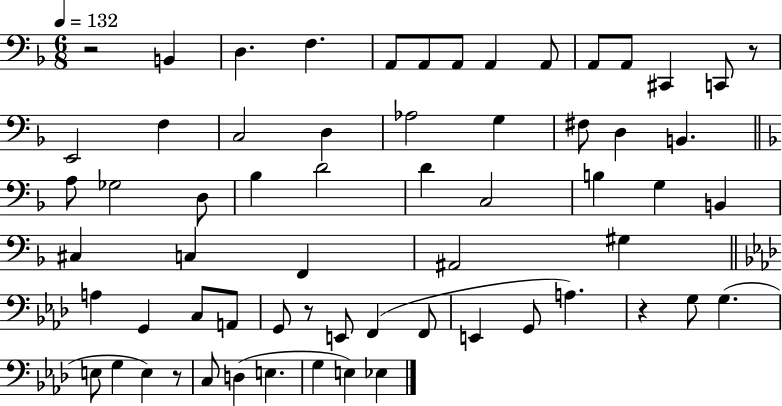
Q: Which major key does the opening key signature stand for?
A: F major